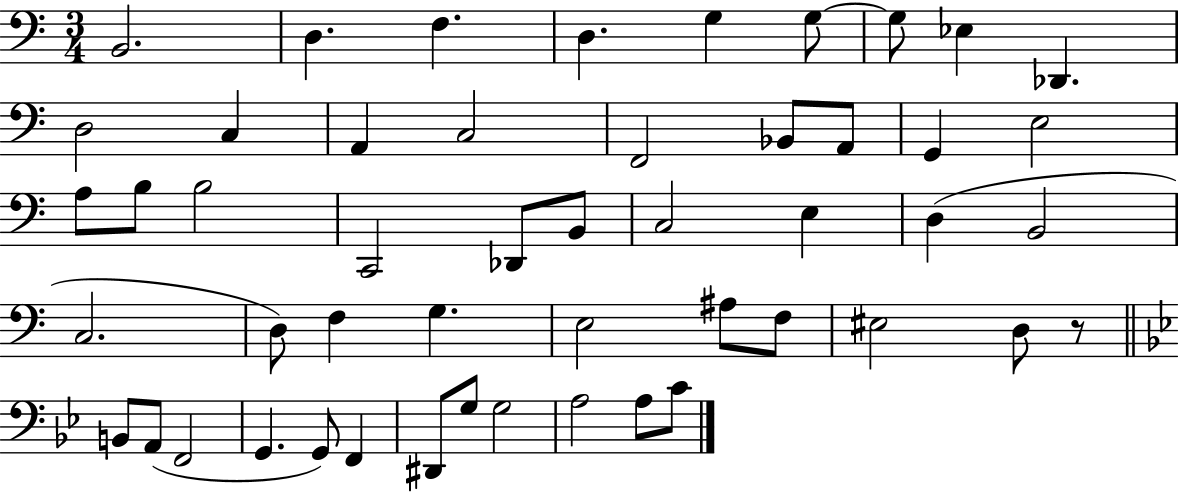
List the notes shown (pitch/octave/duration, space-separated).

B2/h. D3/q. F3/q. D3/q. G3/q G3/e G3/e Eb3/q Db2/q. D3/h C3/q A2/q C3/h F2/h Bb2/e A2/e G2/q E3/h A3/e B3/e B3/h C2/h Db2/e B2/e C3/h E3/q D3/q B2/h C3/h. D3/e F3/q G3/q. E3/h A#3/e F3/e E#3/h D3/e R/e B2/e A2/e F2/h G2/q. G2/e F2/q D#2/e G3/e G3/h A3/h A3/e C4/e